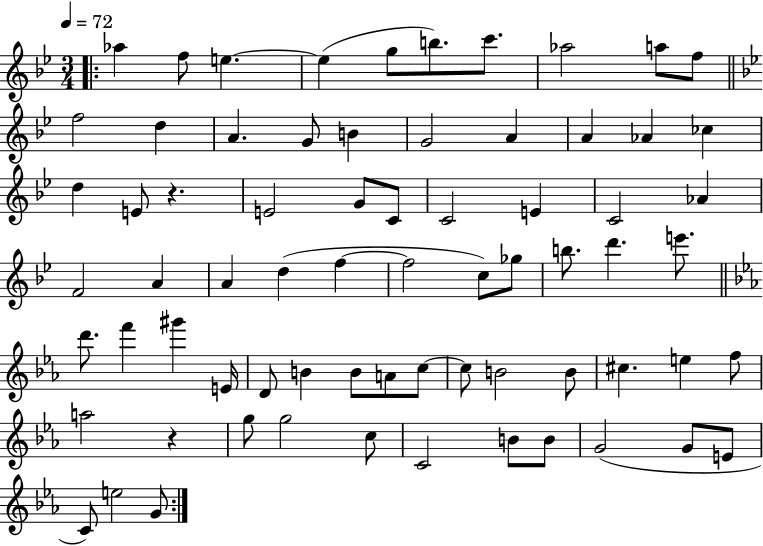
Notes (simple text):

Ab5/q F5/e E5/q. E5/q G5/e B5/e. C6/e. Ab5/h A5/e F5/e F5/h D5/q A4/q. G4/e B4/q G4/h A4/q A4/q Ab4/q Cb5/q D5/q E4/e R/q. E4/h G4/e C4/e C4/h E4/q C4/h Ab4/q F4/h A4/q A4/q D5/q F5/q F5/h C5/e Gb5/e B5/e. D6/q. E6/e. D6/e. F6/q G#6/q E4/s D4/e B4/q B4/e A4/e C5/e C5/e B4/h B4/e C#5/q. E5/q F5/e A5/h R/q G5/e G5/h C5/e C4/h B4/e B4/e G4/h G4/e E4/e C4/e E5/h G4/e